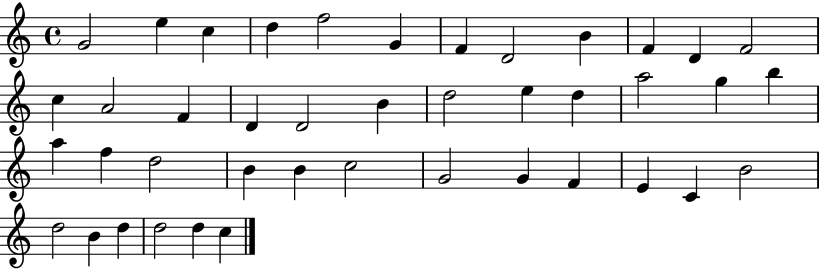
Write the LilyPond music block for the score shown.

{
  \clef treble
  \time 4/4
  \defaultTimeSignature
  \key c \major
  g'2 e''4 c''4 | d''4 f''2 g'4 | f'4 d'2 b'4 | f'4 d'4 f'2 | \break c''4 a'2 f'4 | d'4 d'2 b'4 | d''2 e''4 d''4 | a''2 g''4 b''4 | \break a''4 f''4 d''2 | b'4 b'4 c''2 | g'2 g'4 f'4 | e'4 c'4 b'2 | \break d''2 b'4 d''4 | d''2 d''4 c''4 | \bar "|."
}